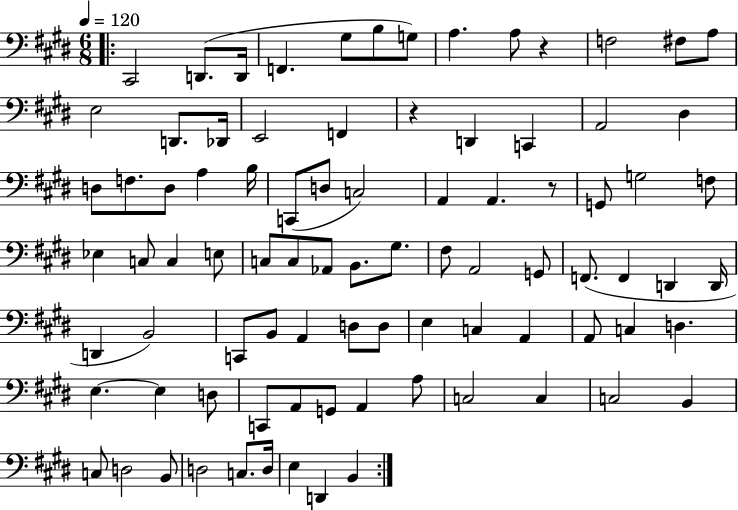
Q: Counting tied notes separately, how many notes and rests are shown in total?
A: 87